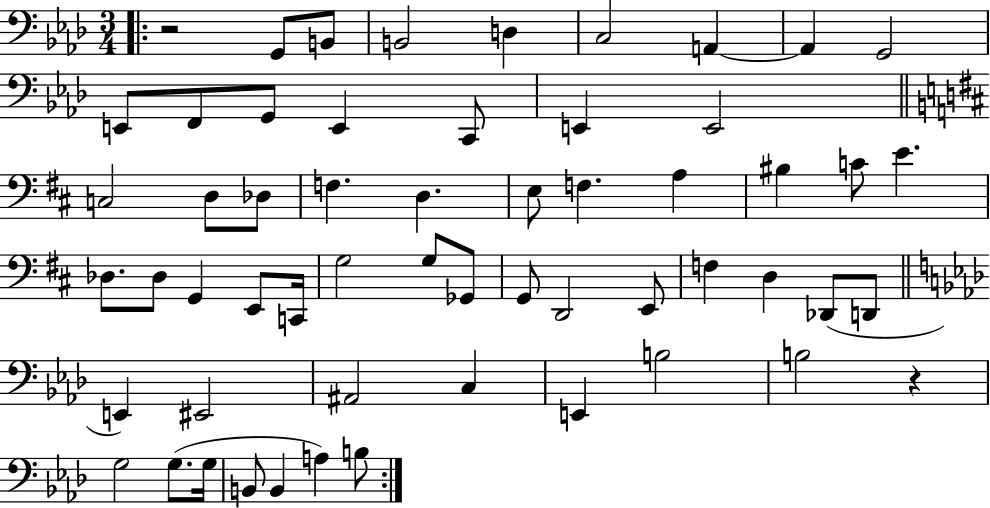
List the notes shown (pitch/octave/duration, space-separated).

R/h G2/e B2/e B2/h D3/q C3/h A2/q A2/q G2/h E2/e F2/e G2/e E2/q C2/e E2/q E2/h C3/h D3/e Db3/e F3/q. D3/q. E3/e F3/q. A3/q B#3/q C4/e E4/q. Db3/e. Db3/e G2/q E2/e C2/s G3/h G3/e Gb2/e G2/e D2/h E2/e F3/q D3/q Db2/e D2/e E2/q E#2/h A#2/h C3/q E2/q B3/h B3/h R/q G3/h G3/e. G3/s B2/e B2/q A3/q B3/e